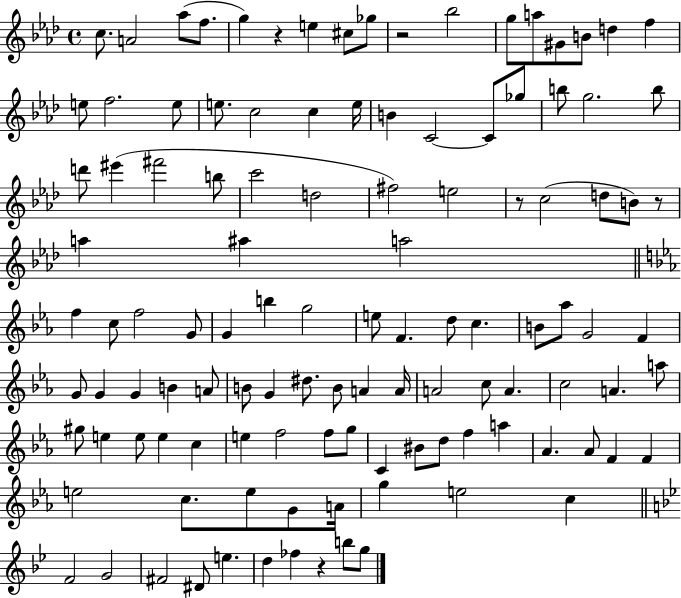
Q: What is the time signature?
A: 4/4